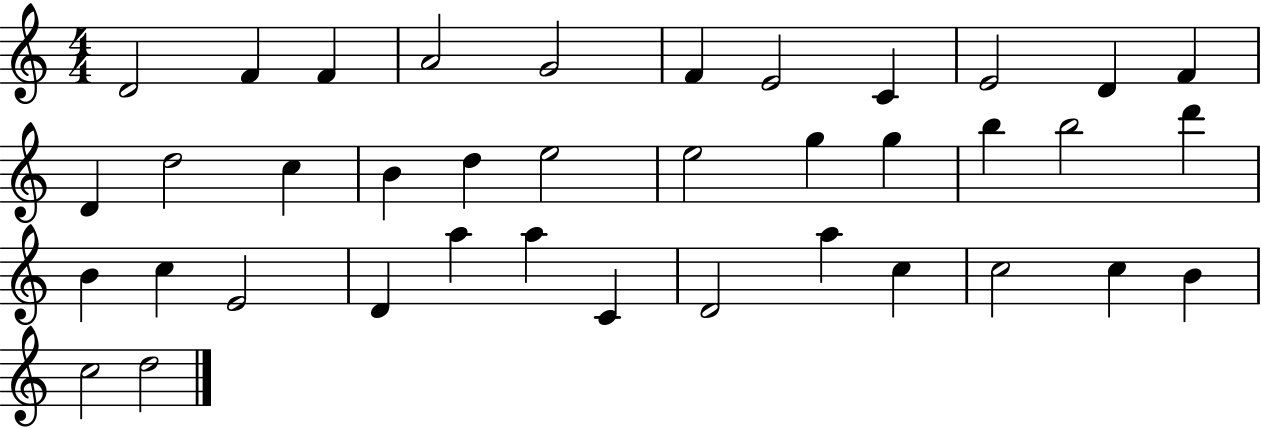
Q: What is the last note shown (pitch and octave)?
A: D5